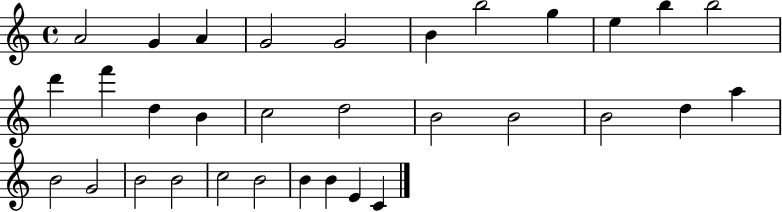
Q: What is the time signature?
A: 4/4